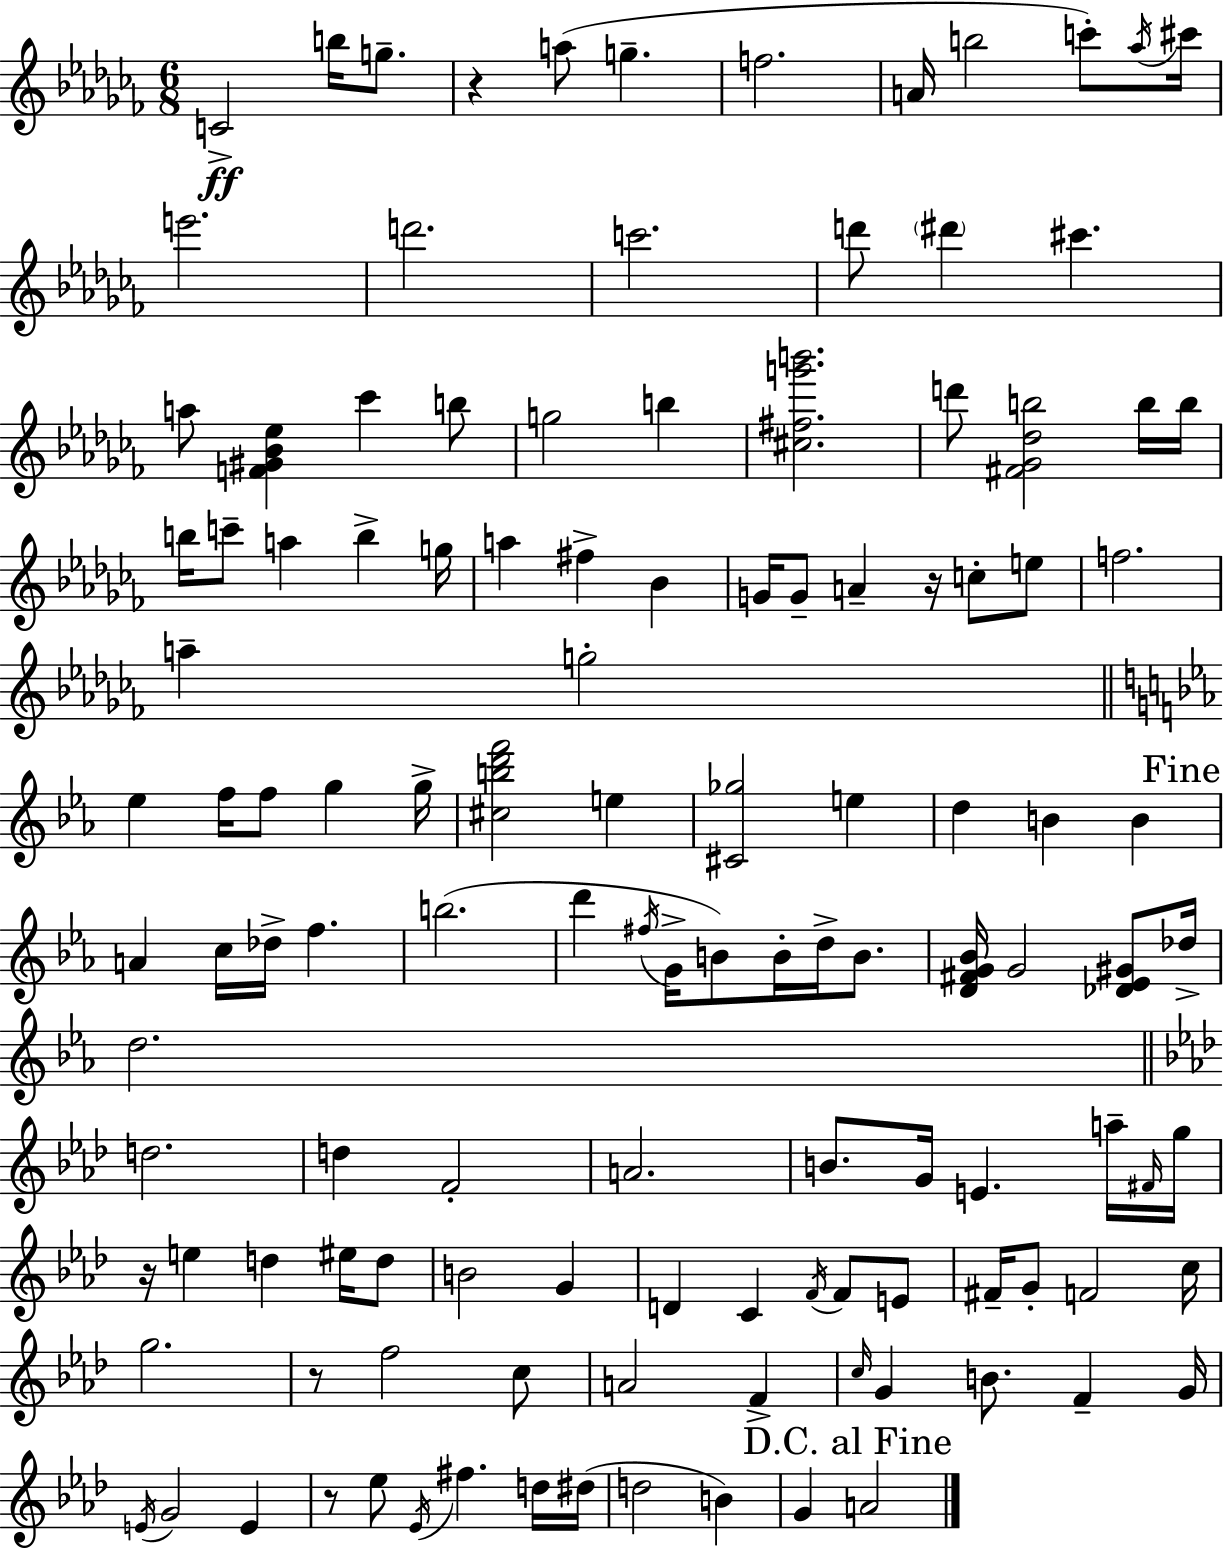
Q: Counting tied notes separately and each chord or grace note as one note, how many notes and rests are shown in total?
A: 125